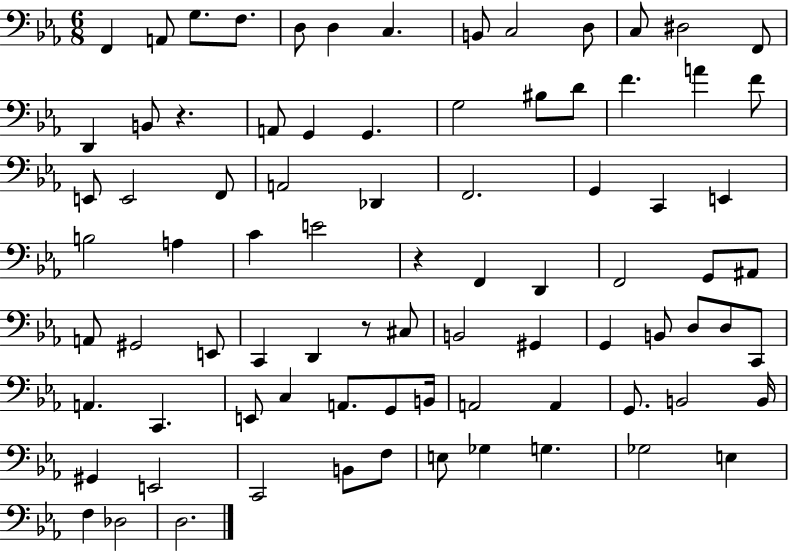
X:1
T:
M:6/8
L:1/8
K:Eb clef=bass
F,,2 =A,, G,3/2 F,3/2 | D, D,2 C,3 | =B,, C,4 D, | C, ^D,4 F,, |
D,,2 =B,, z3 | =A,, G,,2 G,,3 | G,4 ^B, D | F3 =A2 F |
=E,, =E,,4 F,, | =A,,4 _D,,2 | F,,6 | G,,2 C,,2 =E,,2 |
=B,4 =A,2 | C2 =E4 | z2 F,,2 D,,2 | F,,4 G,, ^A,, |
=A,, ^G,,4 =E,, | C,,2 D,,2 z ^C, | =B,,4 ^G,,2 | G,,2 =B,, D, D, C,, |
=A,,3 C,,3 | =E,, C,2 =A,,3/2 G,, =B,,/2 | =A,,4 =A,,2 | G,,3/2 =B,,4 =B,,/2 |
^G,,2 =E,,4 | C,,4 =B,, F, | =E, _G,2 =G,3 | _G,4 =E,2 |
F,2 _D,4 | D,6 |]